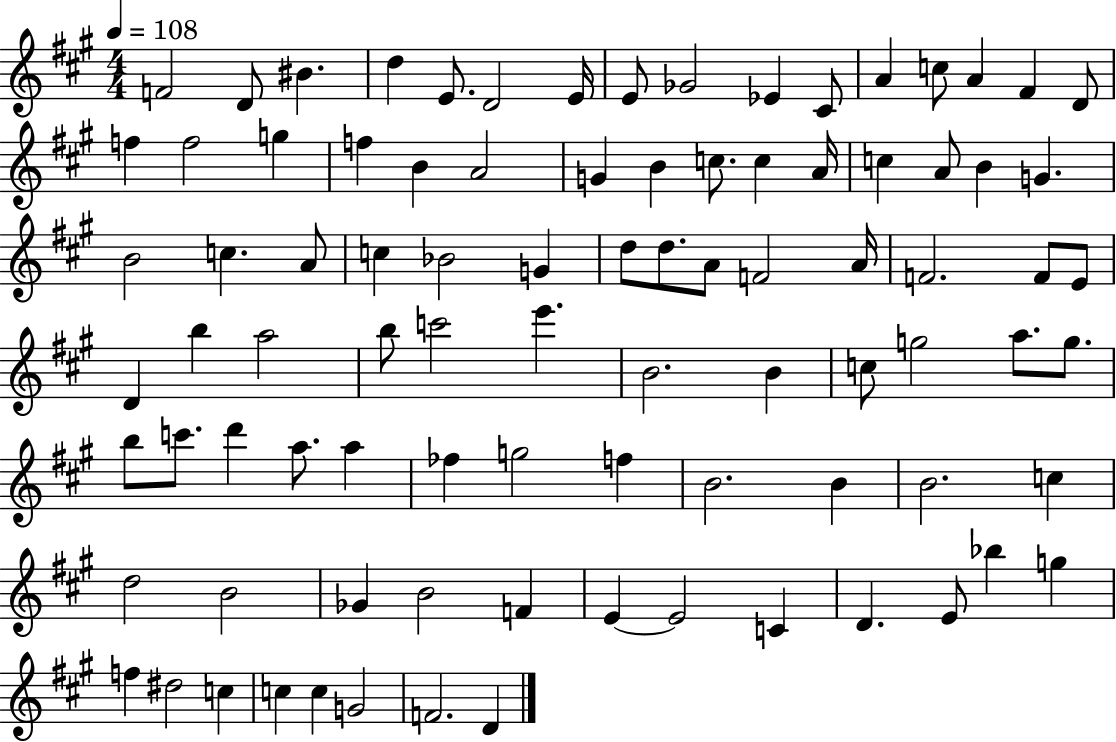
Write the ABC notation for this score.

X:1
T:
M:4/4
L:1/8
Q:1/4=108
K:A
=F4 D ^B3 | d2 E3/2 D4 E/2 | E _G4 _E2 C | A2 =c A2 F2 D |
=f2 =f4 =g2 | =f2 B2 A4 | =G2 B2 =c3/2 =c2 A/2 | =c2 A B2 =G3 |
B4 =c3 A | =c2 _B4 =G2 | d d3/2 A =F4 A/2 | =F6 =F E |
D2 b2 a4 | b =c'4 e'3 | B6 B2 | =c =g4 a3/2 =g3/2 |
b =c'3/2 d'2 a3/2 a2 | _f2 =g4 =f2 | B6 B2 | B6 =c2 |
d4 B4 | _G2 B4 =F2 | E2- E4 =C2 | D3 E _b2 =g2 |
=f2 ^d4 =c2 | =c2 =c2 =G4 | =F6 D2 |]